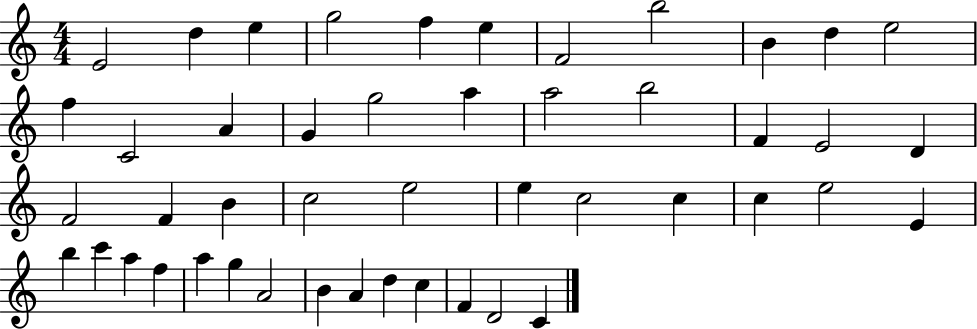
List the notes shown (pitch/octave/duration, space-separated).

E4/h D5/q E5/q G5/h F5/q E5/q F4/h B5/h B4/q D5/q E5/h F5/q C4/h A4/q G4/q G5/h A5/q A5/h B5/h F4/q E4/h D4/q F4/h F4/q B4/q C5/h E5/h E5/q C5/h C5/q C5/q E5/h E4/q B5/q C6/q A5/q F5/q A5/q G5/q A4/h B4/q A4/q D5/q C5/q F4/q D4/h C4/q